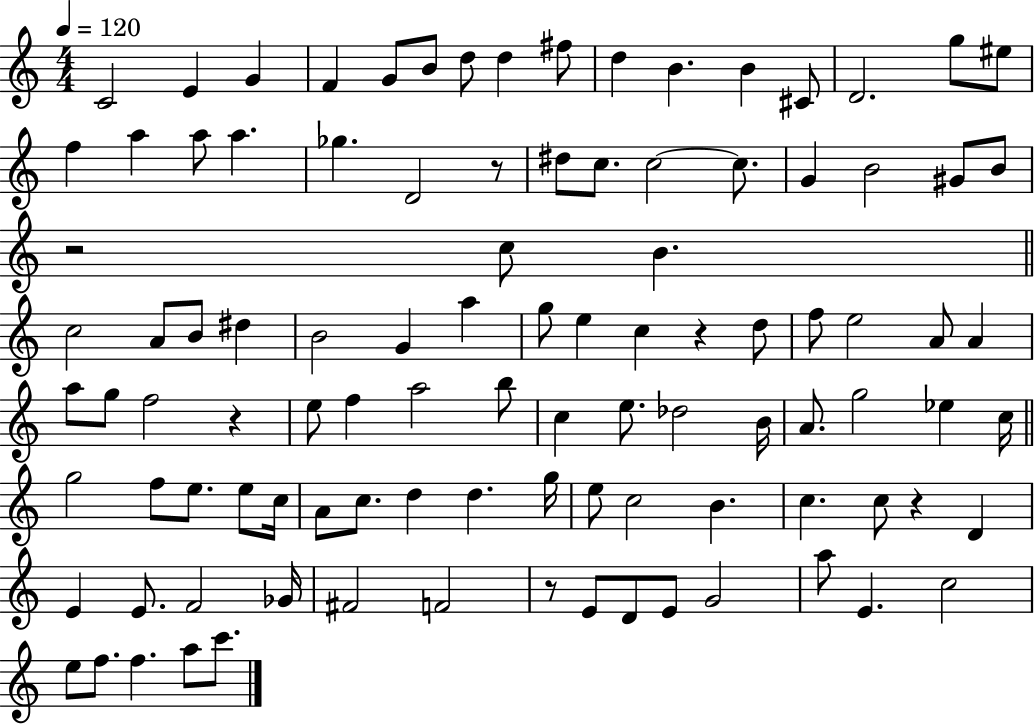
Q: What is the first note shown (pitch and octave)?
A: C4